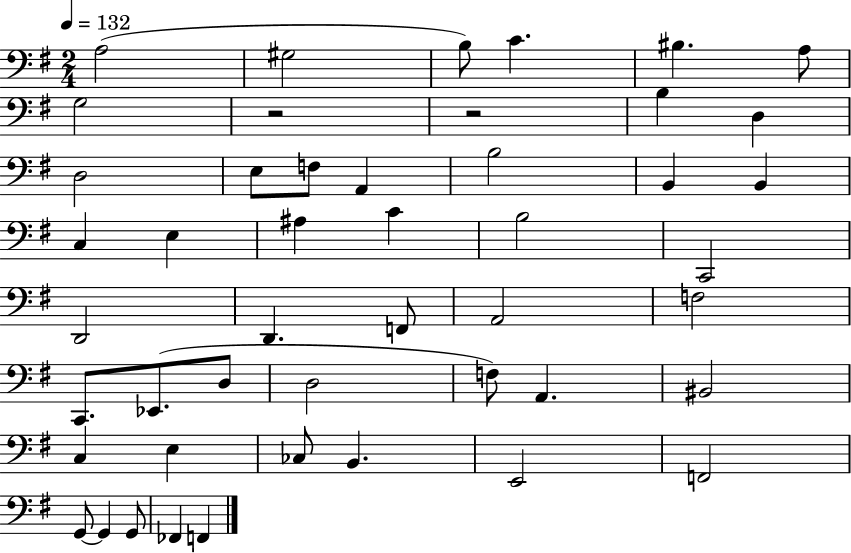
{
  \clef bass
  \numericTimeSignature
  \time 2/4
  \key g \major
  \tempo 4 = 132
  a2( | gis2 | b8) c'4. | bis4. a8 | \break g2 | r2 | r2 | b4 d4 | \break d2 | e8 f8 a,4 | b2 | b,4 b,4 | \break c4 e4 | ais4 c'4 | b2 | c,2 | \break d,2 | d,4. f,8 | a,2 | f2 | \break c,8. ees,8.( d8 | d2 | f8) a,4. | bis,2 | \break c4 e4 | ces8 b,4. | e,2 | f,2 | \break g,8~ g,4 g,8 | fes,4 f,4 | \bar "|."
}